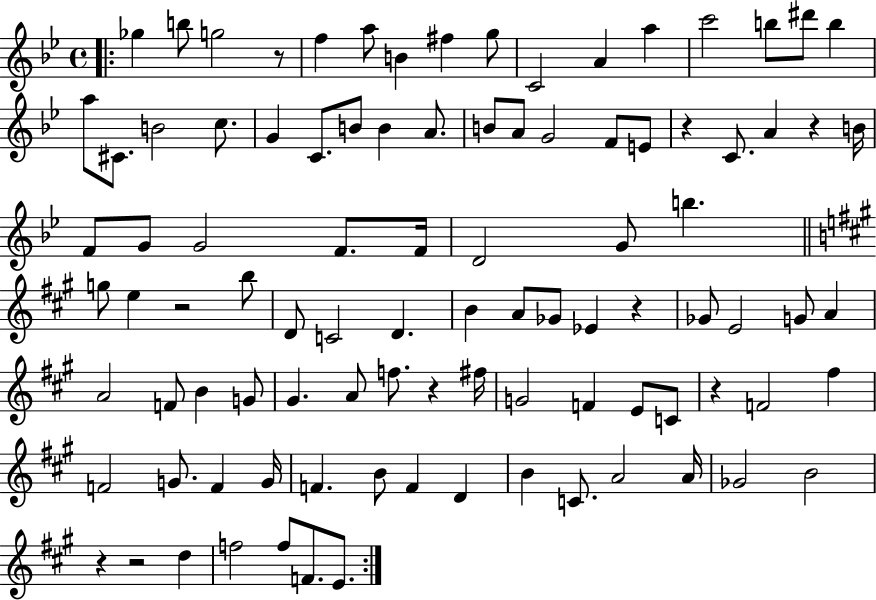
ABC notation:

X:1
T:
M:C
L:1/8
K:Bb
|: _g2 =b =g4 z | f2 a =B2 ^f2 g | C4 A2 a2 | c'4 =b ^d' =b2 |
a ^C3/2 =B4 =c3/2 | G2 C3/2 =B =B2 A3/2 | =B A G4 F =E | z2 C3/2 A2 z2 =B/2 |
F G G4 F3/2 F/2 | D4 G =b3 ||
K:A
=g e2 z4 b | D =C4 D3 | B2 A _G _E2 z2 | _G E4 =G A2 |
A4 =F B2 =G | G3 A =f3/2 z2 ^f/2 | =G4 =F2 E =C | z2 =F4 ^f2 |
=F4 =G3/2 =F2 =G/2 | =F3 B =F2 D2 | B2 =C3/2 A4 A/2 | _G4 B4 |
z2 z4 d2 | =f4 =f =F3/2 E3/2 :|